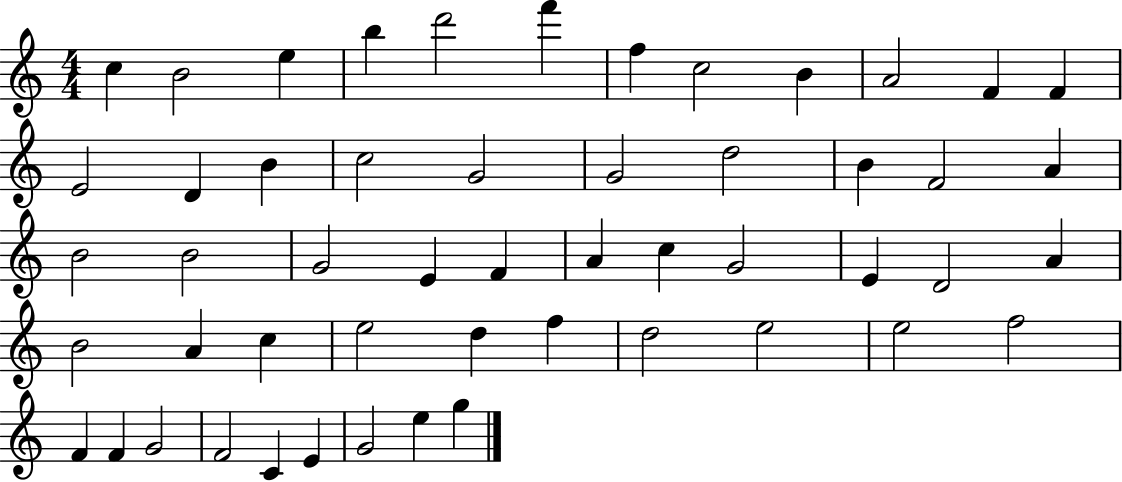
C5/q B4/h E5/q B5/q D6/h F6/q F5/q C5/h B4/q A4/h F4/q F4/q E4/h D4/q B4/q C5/h G4/h G4/h D5/h B4/q F4/h A4/q B4/h B4/h G4/h E4/q F4/q A4/q C5/q G4/h E4/q D4/h A4/q B4/h A4/q C5/q E5/h D5/q F5/q D5/h E5/h E5/h F5/h F4/q F4/q G4/h F4/h C4/q E4/q G4/h E5/q G5/q